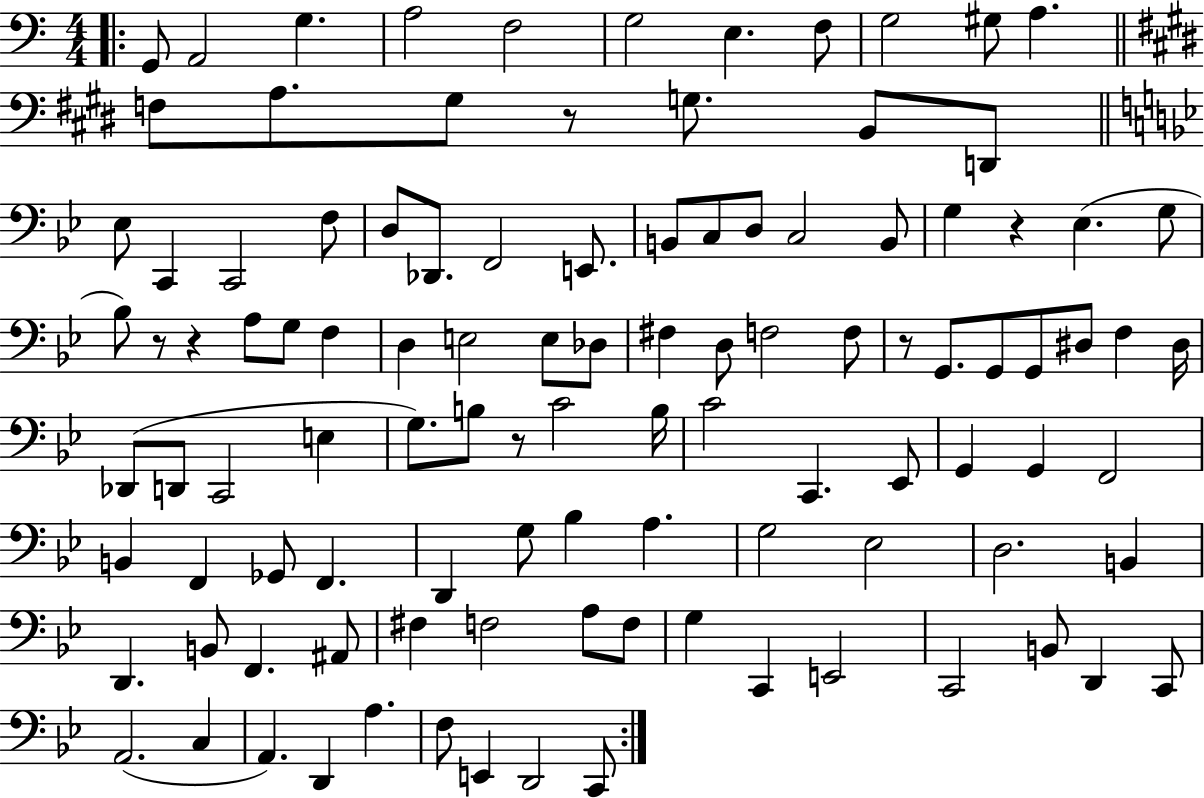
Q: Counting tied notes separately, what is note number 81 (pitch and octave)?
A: A#2